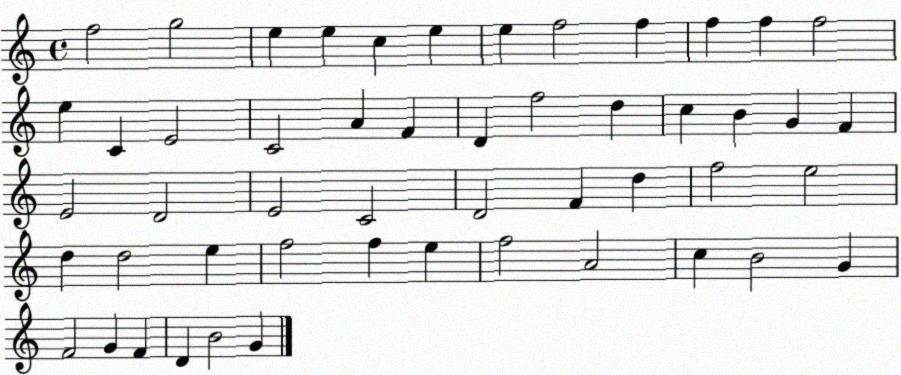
X:1
T:
M:C
L:1/8
K:C
f4 g4 | e2 e2 c2 e2 | e2 f4 f2 | f2 f2 f4 |
e2 C2 E4 | C4 A2 F2 | D2 f4 d2 | c2 B2 G2 F2 |
E4 D4 | E4 C4 | D4 F2 d2 | f4 e4 |
d2 d4 e2 | f4 f2 e2 | f4 A4 | c2 B4 G2 |
F4 G2 F2 | D2 B4 G2 |]